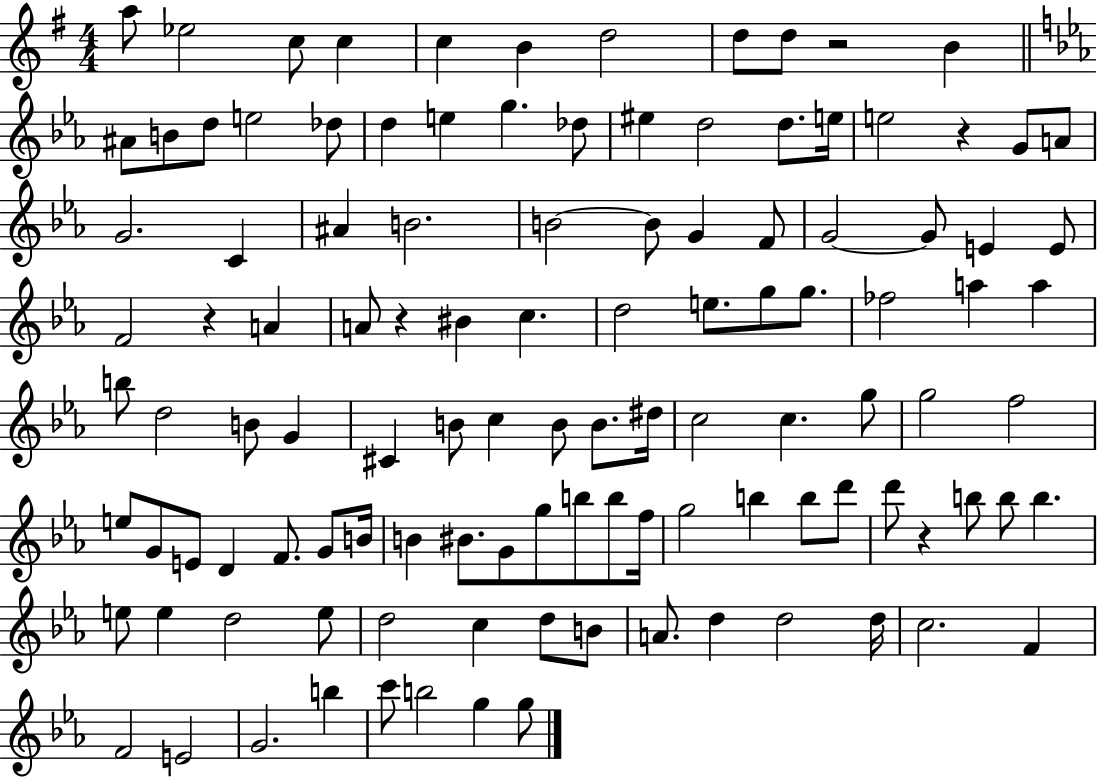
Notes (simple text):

A5/e Eb5/h C5/e C5/q C5/q B4/q D5/h D5/e D5/e R/h B4/q A#4/e B4/e D5/e E5/h Db5/e D5/q E5/q G5/q. Db5/e E#5/q D5/h D5/e. E5/s E5/h R/q G4/e A4/e G4/h. C4/q A#4/q B4/h. B4/h B4/e G4/q F4/e G4/h G4/e E4/q E4/e F4/h R/q A4/q A4/e R/q B#4/q C5/q. D5/h E5/e. G5/e G5/e. Fb5/h A5/q A5/q B5/e D5/h B4/e G4/q C#4/q B4/e C5/q B4/e B4/e. D#5/s C5/h C5/q. G5/e G5/h F5/h E5/e G4/e E4/e D4/q F4/e. G4/e B4/s B4/q B#4/e. G4/e G5/e B5/e B5/e F5/s G5/h B5/q B5/e D6/e D6/e R/q B5/e B5/e B5/q. E5/e E5/q D5/h E5/e D5/h C5/q D5/e B4/e A4/e. D5/q D5/h D5/s C5/h. F4/q F4/h E4/h G4/h. B5/q C6/e B5/h G5/q G5/e